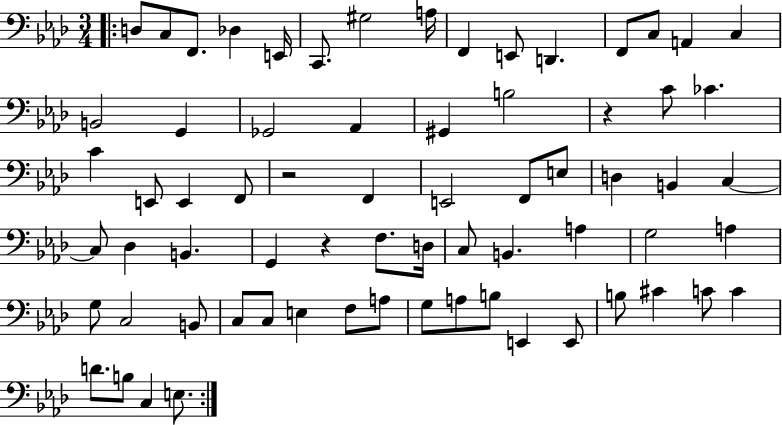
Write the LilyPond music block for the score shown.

{
  \clef bass
  \numericTimeSignature
  \time 3/4
  \key aes \major
  \repeat volta 2 { \bar ".|:" d8 c8 f,8. des4 e,16 | c,8. gis2 a16 | f,4 e,8 d,4. | f,8 c8 a,4 c4 | \break b,2 g,4 | ges,2 aes,4 | gis,4 b2 | r4 c'8 ces'4. | \break c'4 e,8 e,4 f,8 | r2 f,4 | e,2 f,8 e8 | d4 b,4 c4~ | \break c8 des4 b,4. | g,4 r4 f8. d16 | c8 b,4. a4 | g2 a4 | \break g8 c2 b,8 | c8 c8 e4 f8 a8 | g8 a8 b8 e,4 e,8 | b8 cis'4 c'8 c'4 | \break d'8. b8 c4 e8. | }
}